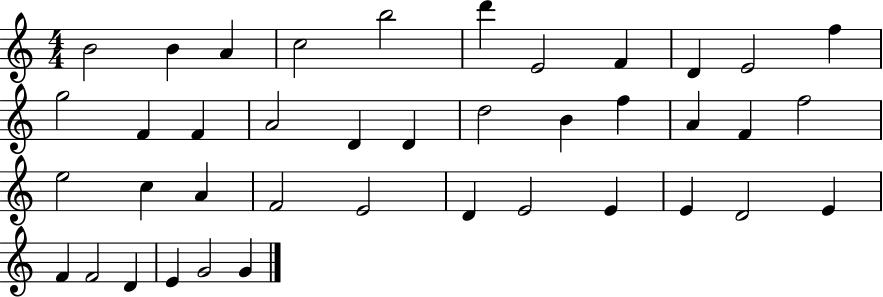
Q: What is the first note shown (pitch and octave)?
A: B4